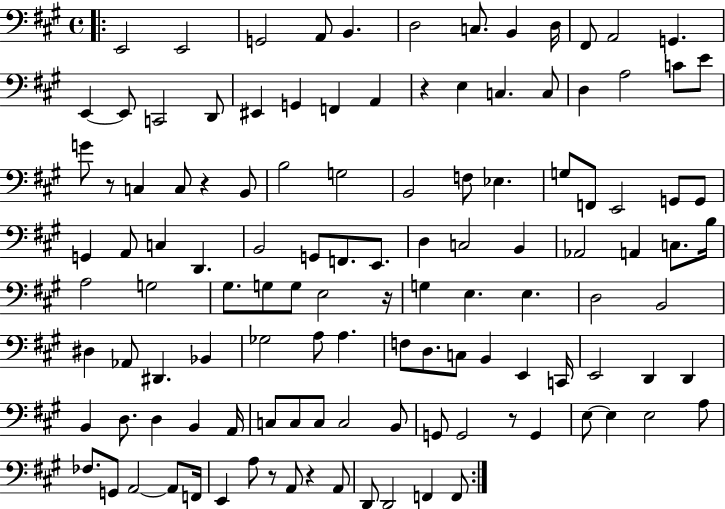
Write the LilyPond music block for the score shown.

{
  \clef bass
  \time 4/4
  \defaultTimeSignature
  \key a \major
  \repeat volta 2 { \bar ".|:" e,2 e,2 | g,2 a,8 b,4. | d2 c8. b,4 d16 | fis,8 a,2 g,4. | \break e,4~ e,8 c,2 d,8 | eis,4 g,4 f,4 a,4 | r4 e4 c4. c8 | d4 a2 c'8 e'8 | \break g'8 r8 c4 c8 r4 b,8 | b2 g2 | b,2 f8 ees4. | g8 f,8 e,2 g,8 g,8 | \break g,4 a,8 c4 d,4. | b,2 g,8 f,8. e,8. | d4 c2 b,4 | aes,2 a,4 c8. b16 | \break a2 g2 | gis8. g8 g8 e2 r16 | g4 e4. e4. | d2 b,2 | \break dis4 aes,8 dis,4. bes,4 | ges2 a8 a4. | f8 d8. c8 b,4 e,4 c,16 | e,2 d,4 d,4 | \break b,4 d8. d4 b,4 a,16 | c8 c8 c8 c2 b,8 | g,8 g,2 r8 g,4 | e8~ e4 e2 a8 | \break fes8. g,8 a,2~ a,8 f,16 | e,4 a8 r8 a,8 r4 a,8 | d,8 d,2 f,4 f,8 | }
}